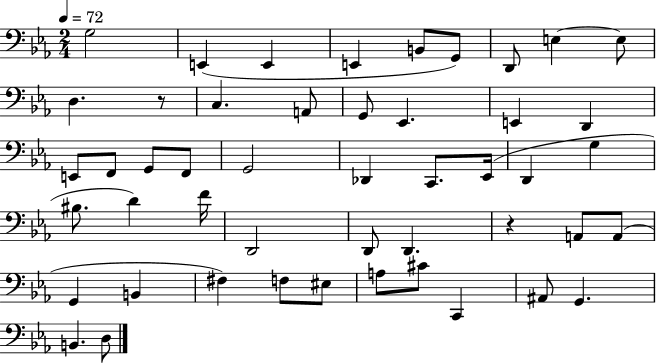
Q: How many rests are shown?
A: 2